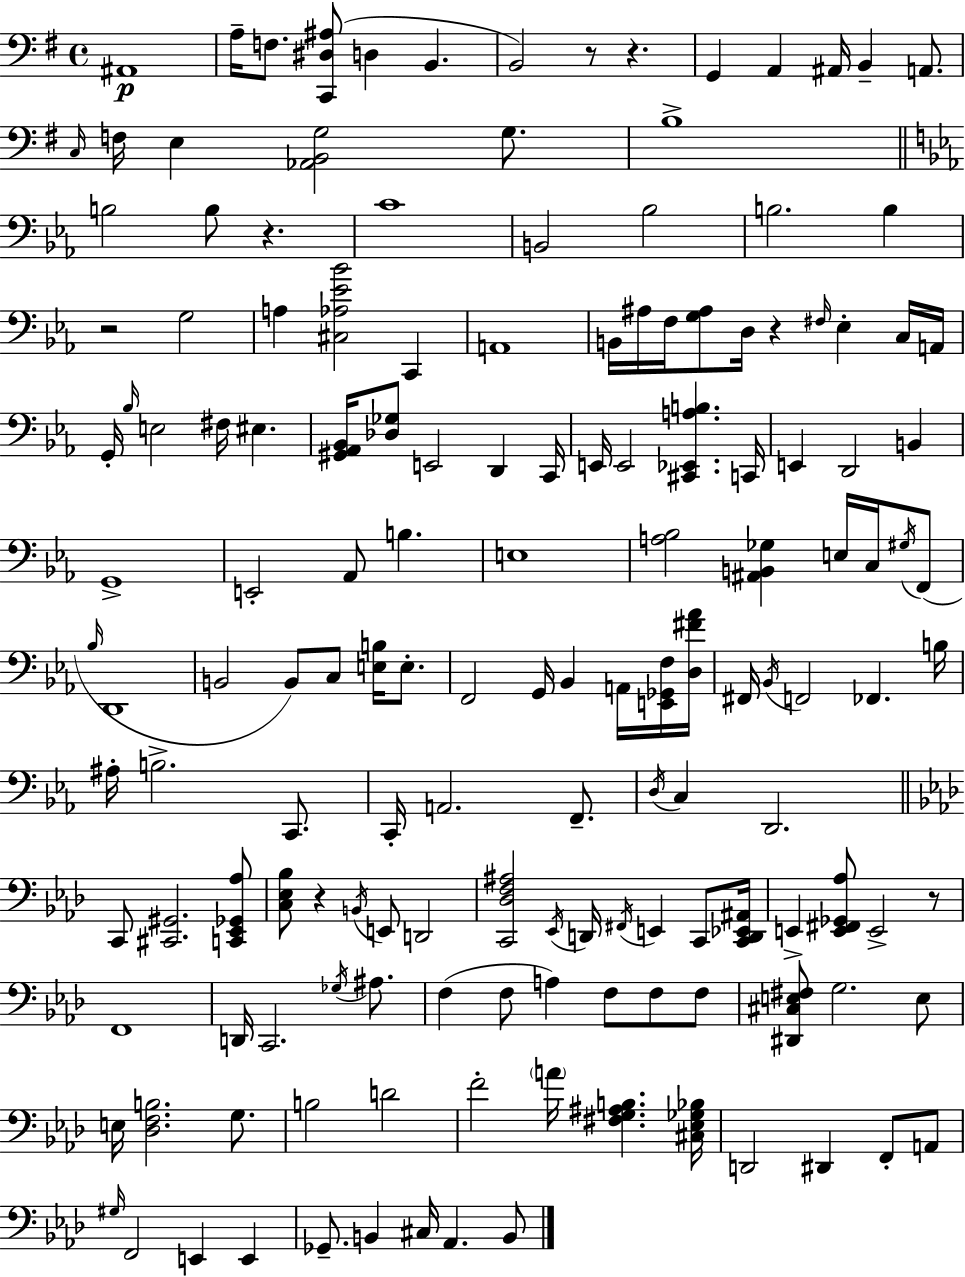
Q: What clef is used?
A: bass